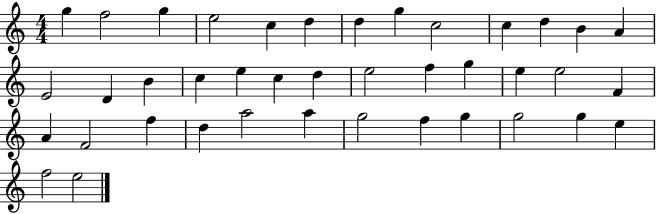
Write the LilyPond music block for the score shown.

{
  \clef treble
  \numericTimeSignature
  \time 4/4
  \key c \major
  g''4 f''2 g''4 | e''2 c''4 d''4 | d''4 g''4 c''2 | c''4 d''4 b'4 a'4 | \break e'2 d'4 b'4 | c''4 e''4 c''4 d''4 | e''2 f''4 g''4 | e''4 e''2 f'4 | \break a'4 f'2 f''4 | d''4 a''2 a''4 | g''2 f''4 g''4 | g''2 g''4 e''4 | \break f''2 e''2 | \bar "|."
}